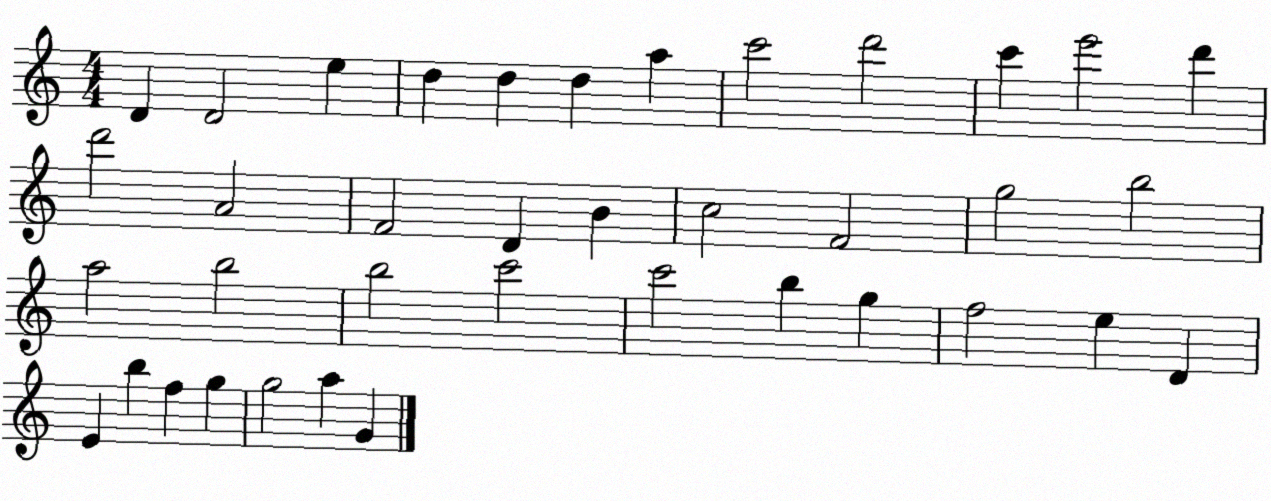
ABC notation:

X:1
T:
M:4/4
L:1/8
K:C
D2 D4 e2 | d2 d2 d2 a2 | c'4 d'4 | c'2 e'4 d'2 |
d'4 A4 | F4 D2 B2 | c4 F4 | g4 b4 |
a4 b4 | b4 c'4 | c'4 b2 g2 | f4 e2 D2 |
E2 b2 f2 g2 | g4 a2 G2 |]